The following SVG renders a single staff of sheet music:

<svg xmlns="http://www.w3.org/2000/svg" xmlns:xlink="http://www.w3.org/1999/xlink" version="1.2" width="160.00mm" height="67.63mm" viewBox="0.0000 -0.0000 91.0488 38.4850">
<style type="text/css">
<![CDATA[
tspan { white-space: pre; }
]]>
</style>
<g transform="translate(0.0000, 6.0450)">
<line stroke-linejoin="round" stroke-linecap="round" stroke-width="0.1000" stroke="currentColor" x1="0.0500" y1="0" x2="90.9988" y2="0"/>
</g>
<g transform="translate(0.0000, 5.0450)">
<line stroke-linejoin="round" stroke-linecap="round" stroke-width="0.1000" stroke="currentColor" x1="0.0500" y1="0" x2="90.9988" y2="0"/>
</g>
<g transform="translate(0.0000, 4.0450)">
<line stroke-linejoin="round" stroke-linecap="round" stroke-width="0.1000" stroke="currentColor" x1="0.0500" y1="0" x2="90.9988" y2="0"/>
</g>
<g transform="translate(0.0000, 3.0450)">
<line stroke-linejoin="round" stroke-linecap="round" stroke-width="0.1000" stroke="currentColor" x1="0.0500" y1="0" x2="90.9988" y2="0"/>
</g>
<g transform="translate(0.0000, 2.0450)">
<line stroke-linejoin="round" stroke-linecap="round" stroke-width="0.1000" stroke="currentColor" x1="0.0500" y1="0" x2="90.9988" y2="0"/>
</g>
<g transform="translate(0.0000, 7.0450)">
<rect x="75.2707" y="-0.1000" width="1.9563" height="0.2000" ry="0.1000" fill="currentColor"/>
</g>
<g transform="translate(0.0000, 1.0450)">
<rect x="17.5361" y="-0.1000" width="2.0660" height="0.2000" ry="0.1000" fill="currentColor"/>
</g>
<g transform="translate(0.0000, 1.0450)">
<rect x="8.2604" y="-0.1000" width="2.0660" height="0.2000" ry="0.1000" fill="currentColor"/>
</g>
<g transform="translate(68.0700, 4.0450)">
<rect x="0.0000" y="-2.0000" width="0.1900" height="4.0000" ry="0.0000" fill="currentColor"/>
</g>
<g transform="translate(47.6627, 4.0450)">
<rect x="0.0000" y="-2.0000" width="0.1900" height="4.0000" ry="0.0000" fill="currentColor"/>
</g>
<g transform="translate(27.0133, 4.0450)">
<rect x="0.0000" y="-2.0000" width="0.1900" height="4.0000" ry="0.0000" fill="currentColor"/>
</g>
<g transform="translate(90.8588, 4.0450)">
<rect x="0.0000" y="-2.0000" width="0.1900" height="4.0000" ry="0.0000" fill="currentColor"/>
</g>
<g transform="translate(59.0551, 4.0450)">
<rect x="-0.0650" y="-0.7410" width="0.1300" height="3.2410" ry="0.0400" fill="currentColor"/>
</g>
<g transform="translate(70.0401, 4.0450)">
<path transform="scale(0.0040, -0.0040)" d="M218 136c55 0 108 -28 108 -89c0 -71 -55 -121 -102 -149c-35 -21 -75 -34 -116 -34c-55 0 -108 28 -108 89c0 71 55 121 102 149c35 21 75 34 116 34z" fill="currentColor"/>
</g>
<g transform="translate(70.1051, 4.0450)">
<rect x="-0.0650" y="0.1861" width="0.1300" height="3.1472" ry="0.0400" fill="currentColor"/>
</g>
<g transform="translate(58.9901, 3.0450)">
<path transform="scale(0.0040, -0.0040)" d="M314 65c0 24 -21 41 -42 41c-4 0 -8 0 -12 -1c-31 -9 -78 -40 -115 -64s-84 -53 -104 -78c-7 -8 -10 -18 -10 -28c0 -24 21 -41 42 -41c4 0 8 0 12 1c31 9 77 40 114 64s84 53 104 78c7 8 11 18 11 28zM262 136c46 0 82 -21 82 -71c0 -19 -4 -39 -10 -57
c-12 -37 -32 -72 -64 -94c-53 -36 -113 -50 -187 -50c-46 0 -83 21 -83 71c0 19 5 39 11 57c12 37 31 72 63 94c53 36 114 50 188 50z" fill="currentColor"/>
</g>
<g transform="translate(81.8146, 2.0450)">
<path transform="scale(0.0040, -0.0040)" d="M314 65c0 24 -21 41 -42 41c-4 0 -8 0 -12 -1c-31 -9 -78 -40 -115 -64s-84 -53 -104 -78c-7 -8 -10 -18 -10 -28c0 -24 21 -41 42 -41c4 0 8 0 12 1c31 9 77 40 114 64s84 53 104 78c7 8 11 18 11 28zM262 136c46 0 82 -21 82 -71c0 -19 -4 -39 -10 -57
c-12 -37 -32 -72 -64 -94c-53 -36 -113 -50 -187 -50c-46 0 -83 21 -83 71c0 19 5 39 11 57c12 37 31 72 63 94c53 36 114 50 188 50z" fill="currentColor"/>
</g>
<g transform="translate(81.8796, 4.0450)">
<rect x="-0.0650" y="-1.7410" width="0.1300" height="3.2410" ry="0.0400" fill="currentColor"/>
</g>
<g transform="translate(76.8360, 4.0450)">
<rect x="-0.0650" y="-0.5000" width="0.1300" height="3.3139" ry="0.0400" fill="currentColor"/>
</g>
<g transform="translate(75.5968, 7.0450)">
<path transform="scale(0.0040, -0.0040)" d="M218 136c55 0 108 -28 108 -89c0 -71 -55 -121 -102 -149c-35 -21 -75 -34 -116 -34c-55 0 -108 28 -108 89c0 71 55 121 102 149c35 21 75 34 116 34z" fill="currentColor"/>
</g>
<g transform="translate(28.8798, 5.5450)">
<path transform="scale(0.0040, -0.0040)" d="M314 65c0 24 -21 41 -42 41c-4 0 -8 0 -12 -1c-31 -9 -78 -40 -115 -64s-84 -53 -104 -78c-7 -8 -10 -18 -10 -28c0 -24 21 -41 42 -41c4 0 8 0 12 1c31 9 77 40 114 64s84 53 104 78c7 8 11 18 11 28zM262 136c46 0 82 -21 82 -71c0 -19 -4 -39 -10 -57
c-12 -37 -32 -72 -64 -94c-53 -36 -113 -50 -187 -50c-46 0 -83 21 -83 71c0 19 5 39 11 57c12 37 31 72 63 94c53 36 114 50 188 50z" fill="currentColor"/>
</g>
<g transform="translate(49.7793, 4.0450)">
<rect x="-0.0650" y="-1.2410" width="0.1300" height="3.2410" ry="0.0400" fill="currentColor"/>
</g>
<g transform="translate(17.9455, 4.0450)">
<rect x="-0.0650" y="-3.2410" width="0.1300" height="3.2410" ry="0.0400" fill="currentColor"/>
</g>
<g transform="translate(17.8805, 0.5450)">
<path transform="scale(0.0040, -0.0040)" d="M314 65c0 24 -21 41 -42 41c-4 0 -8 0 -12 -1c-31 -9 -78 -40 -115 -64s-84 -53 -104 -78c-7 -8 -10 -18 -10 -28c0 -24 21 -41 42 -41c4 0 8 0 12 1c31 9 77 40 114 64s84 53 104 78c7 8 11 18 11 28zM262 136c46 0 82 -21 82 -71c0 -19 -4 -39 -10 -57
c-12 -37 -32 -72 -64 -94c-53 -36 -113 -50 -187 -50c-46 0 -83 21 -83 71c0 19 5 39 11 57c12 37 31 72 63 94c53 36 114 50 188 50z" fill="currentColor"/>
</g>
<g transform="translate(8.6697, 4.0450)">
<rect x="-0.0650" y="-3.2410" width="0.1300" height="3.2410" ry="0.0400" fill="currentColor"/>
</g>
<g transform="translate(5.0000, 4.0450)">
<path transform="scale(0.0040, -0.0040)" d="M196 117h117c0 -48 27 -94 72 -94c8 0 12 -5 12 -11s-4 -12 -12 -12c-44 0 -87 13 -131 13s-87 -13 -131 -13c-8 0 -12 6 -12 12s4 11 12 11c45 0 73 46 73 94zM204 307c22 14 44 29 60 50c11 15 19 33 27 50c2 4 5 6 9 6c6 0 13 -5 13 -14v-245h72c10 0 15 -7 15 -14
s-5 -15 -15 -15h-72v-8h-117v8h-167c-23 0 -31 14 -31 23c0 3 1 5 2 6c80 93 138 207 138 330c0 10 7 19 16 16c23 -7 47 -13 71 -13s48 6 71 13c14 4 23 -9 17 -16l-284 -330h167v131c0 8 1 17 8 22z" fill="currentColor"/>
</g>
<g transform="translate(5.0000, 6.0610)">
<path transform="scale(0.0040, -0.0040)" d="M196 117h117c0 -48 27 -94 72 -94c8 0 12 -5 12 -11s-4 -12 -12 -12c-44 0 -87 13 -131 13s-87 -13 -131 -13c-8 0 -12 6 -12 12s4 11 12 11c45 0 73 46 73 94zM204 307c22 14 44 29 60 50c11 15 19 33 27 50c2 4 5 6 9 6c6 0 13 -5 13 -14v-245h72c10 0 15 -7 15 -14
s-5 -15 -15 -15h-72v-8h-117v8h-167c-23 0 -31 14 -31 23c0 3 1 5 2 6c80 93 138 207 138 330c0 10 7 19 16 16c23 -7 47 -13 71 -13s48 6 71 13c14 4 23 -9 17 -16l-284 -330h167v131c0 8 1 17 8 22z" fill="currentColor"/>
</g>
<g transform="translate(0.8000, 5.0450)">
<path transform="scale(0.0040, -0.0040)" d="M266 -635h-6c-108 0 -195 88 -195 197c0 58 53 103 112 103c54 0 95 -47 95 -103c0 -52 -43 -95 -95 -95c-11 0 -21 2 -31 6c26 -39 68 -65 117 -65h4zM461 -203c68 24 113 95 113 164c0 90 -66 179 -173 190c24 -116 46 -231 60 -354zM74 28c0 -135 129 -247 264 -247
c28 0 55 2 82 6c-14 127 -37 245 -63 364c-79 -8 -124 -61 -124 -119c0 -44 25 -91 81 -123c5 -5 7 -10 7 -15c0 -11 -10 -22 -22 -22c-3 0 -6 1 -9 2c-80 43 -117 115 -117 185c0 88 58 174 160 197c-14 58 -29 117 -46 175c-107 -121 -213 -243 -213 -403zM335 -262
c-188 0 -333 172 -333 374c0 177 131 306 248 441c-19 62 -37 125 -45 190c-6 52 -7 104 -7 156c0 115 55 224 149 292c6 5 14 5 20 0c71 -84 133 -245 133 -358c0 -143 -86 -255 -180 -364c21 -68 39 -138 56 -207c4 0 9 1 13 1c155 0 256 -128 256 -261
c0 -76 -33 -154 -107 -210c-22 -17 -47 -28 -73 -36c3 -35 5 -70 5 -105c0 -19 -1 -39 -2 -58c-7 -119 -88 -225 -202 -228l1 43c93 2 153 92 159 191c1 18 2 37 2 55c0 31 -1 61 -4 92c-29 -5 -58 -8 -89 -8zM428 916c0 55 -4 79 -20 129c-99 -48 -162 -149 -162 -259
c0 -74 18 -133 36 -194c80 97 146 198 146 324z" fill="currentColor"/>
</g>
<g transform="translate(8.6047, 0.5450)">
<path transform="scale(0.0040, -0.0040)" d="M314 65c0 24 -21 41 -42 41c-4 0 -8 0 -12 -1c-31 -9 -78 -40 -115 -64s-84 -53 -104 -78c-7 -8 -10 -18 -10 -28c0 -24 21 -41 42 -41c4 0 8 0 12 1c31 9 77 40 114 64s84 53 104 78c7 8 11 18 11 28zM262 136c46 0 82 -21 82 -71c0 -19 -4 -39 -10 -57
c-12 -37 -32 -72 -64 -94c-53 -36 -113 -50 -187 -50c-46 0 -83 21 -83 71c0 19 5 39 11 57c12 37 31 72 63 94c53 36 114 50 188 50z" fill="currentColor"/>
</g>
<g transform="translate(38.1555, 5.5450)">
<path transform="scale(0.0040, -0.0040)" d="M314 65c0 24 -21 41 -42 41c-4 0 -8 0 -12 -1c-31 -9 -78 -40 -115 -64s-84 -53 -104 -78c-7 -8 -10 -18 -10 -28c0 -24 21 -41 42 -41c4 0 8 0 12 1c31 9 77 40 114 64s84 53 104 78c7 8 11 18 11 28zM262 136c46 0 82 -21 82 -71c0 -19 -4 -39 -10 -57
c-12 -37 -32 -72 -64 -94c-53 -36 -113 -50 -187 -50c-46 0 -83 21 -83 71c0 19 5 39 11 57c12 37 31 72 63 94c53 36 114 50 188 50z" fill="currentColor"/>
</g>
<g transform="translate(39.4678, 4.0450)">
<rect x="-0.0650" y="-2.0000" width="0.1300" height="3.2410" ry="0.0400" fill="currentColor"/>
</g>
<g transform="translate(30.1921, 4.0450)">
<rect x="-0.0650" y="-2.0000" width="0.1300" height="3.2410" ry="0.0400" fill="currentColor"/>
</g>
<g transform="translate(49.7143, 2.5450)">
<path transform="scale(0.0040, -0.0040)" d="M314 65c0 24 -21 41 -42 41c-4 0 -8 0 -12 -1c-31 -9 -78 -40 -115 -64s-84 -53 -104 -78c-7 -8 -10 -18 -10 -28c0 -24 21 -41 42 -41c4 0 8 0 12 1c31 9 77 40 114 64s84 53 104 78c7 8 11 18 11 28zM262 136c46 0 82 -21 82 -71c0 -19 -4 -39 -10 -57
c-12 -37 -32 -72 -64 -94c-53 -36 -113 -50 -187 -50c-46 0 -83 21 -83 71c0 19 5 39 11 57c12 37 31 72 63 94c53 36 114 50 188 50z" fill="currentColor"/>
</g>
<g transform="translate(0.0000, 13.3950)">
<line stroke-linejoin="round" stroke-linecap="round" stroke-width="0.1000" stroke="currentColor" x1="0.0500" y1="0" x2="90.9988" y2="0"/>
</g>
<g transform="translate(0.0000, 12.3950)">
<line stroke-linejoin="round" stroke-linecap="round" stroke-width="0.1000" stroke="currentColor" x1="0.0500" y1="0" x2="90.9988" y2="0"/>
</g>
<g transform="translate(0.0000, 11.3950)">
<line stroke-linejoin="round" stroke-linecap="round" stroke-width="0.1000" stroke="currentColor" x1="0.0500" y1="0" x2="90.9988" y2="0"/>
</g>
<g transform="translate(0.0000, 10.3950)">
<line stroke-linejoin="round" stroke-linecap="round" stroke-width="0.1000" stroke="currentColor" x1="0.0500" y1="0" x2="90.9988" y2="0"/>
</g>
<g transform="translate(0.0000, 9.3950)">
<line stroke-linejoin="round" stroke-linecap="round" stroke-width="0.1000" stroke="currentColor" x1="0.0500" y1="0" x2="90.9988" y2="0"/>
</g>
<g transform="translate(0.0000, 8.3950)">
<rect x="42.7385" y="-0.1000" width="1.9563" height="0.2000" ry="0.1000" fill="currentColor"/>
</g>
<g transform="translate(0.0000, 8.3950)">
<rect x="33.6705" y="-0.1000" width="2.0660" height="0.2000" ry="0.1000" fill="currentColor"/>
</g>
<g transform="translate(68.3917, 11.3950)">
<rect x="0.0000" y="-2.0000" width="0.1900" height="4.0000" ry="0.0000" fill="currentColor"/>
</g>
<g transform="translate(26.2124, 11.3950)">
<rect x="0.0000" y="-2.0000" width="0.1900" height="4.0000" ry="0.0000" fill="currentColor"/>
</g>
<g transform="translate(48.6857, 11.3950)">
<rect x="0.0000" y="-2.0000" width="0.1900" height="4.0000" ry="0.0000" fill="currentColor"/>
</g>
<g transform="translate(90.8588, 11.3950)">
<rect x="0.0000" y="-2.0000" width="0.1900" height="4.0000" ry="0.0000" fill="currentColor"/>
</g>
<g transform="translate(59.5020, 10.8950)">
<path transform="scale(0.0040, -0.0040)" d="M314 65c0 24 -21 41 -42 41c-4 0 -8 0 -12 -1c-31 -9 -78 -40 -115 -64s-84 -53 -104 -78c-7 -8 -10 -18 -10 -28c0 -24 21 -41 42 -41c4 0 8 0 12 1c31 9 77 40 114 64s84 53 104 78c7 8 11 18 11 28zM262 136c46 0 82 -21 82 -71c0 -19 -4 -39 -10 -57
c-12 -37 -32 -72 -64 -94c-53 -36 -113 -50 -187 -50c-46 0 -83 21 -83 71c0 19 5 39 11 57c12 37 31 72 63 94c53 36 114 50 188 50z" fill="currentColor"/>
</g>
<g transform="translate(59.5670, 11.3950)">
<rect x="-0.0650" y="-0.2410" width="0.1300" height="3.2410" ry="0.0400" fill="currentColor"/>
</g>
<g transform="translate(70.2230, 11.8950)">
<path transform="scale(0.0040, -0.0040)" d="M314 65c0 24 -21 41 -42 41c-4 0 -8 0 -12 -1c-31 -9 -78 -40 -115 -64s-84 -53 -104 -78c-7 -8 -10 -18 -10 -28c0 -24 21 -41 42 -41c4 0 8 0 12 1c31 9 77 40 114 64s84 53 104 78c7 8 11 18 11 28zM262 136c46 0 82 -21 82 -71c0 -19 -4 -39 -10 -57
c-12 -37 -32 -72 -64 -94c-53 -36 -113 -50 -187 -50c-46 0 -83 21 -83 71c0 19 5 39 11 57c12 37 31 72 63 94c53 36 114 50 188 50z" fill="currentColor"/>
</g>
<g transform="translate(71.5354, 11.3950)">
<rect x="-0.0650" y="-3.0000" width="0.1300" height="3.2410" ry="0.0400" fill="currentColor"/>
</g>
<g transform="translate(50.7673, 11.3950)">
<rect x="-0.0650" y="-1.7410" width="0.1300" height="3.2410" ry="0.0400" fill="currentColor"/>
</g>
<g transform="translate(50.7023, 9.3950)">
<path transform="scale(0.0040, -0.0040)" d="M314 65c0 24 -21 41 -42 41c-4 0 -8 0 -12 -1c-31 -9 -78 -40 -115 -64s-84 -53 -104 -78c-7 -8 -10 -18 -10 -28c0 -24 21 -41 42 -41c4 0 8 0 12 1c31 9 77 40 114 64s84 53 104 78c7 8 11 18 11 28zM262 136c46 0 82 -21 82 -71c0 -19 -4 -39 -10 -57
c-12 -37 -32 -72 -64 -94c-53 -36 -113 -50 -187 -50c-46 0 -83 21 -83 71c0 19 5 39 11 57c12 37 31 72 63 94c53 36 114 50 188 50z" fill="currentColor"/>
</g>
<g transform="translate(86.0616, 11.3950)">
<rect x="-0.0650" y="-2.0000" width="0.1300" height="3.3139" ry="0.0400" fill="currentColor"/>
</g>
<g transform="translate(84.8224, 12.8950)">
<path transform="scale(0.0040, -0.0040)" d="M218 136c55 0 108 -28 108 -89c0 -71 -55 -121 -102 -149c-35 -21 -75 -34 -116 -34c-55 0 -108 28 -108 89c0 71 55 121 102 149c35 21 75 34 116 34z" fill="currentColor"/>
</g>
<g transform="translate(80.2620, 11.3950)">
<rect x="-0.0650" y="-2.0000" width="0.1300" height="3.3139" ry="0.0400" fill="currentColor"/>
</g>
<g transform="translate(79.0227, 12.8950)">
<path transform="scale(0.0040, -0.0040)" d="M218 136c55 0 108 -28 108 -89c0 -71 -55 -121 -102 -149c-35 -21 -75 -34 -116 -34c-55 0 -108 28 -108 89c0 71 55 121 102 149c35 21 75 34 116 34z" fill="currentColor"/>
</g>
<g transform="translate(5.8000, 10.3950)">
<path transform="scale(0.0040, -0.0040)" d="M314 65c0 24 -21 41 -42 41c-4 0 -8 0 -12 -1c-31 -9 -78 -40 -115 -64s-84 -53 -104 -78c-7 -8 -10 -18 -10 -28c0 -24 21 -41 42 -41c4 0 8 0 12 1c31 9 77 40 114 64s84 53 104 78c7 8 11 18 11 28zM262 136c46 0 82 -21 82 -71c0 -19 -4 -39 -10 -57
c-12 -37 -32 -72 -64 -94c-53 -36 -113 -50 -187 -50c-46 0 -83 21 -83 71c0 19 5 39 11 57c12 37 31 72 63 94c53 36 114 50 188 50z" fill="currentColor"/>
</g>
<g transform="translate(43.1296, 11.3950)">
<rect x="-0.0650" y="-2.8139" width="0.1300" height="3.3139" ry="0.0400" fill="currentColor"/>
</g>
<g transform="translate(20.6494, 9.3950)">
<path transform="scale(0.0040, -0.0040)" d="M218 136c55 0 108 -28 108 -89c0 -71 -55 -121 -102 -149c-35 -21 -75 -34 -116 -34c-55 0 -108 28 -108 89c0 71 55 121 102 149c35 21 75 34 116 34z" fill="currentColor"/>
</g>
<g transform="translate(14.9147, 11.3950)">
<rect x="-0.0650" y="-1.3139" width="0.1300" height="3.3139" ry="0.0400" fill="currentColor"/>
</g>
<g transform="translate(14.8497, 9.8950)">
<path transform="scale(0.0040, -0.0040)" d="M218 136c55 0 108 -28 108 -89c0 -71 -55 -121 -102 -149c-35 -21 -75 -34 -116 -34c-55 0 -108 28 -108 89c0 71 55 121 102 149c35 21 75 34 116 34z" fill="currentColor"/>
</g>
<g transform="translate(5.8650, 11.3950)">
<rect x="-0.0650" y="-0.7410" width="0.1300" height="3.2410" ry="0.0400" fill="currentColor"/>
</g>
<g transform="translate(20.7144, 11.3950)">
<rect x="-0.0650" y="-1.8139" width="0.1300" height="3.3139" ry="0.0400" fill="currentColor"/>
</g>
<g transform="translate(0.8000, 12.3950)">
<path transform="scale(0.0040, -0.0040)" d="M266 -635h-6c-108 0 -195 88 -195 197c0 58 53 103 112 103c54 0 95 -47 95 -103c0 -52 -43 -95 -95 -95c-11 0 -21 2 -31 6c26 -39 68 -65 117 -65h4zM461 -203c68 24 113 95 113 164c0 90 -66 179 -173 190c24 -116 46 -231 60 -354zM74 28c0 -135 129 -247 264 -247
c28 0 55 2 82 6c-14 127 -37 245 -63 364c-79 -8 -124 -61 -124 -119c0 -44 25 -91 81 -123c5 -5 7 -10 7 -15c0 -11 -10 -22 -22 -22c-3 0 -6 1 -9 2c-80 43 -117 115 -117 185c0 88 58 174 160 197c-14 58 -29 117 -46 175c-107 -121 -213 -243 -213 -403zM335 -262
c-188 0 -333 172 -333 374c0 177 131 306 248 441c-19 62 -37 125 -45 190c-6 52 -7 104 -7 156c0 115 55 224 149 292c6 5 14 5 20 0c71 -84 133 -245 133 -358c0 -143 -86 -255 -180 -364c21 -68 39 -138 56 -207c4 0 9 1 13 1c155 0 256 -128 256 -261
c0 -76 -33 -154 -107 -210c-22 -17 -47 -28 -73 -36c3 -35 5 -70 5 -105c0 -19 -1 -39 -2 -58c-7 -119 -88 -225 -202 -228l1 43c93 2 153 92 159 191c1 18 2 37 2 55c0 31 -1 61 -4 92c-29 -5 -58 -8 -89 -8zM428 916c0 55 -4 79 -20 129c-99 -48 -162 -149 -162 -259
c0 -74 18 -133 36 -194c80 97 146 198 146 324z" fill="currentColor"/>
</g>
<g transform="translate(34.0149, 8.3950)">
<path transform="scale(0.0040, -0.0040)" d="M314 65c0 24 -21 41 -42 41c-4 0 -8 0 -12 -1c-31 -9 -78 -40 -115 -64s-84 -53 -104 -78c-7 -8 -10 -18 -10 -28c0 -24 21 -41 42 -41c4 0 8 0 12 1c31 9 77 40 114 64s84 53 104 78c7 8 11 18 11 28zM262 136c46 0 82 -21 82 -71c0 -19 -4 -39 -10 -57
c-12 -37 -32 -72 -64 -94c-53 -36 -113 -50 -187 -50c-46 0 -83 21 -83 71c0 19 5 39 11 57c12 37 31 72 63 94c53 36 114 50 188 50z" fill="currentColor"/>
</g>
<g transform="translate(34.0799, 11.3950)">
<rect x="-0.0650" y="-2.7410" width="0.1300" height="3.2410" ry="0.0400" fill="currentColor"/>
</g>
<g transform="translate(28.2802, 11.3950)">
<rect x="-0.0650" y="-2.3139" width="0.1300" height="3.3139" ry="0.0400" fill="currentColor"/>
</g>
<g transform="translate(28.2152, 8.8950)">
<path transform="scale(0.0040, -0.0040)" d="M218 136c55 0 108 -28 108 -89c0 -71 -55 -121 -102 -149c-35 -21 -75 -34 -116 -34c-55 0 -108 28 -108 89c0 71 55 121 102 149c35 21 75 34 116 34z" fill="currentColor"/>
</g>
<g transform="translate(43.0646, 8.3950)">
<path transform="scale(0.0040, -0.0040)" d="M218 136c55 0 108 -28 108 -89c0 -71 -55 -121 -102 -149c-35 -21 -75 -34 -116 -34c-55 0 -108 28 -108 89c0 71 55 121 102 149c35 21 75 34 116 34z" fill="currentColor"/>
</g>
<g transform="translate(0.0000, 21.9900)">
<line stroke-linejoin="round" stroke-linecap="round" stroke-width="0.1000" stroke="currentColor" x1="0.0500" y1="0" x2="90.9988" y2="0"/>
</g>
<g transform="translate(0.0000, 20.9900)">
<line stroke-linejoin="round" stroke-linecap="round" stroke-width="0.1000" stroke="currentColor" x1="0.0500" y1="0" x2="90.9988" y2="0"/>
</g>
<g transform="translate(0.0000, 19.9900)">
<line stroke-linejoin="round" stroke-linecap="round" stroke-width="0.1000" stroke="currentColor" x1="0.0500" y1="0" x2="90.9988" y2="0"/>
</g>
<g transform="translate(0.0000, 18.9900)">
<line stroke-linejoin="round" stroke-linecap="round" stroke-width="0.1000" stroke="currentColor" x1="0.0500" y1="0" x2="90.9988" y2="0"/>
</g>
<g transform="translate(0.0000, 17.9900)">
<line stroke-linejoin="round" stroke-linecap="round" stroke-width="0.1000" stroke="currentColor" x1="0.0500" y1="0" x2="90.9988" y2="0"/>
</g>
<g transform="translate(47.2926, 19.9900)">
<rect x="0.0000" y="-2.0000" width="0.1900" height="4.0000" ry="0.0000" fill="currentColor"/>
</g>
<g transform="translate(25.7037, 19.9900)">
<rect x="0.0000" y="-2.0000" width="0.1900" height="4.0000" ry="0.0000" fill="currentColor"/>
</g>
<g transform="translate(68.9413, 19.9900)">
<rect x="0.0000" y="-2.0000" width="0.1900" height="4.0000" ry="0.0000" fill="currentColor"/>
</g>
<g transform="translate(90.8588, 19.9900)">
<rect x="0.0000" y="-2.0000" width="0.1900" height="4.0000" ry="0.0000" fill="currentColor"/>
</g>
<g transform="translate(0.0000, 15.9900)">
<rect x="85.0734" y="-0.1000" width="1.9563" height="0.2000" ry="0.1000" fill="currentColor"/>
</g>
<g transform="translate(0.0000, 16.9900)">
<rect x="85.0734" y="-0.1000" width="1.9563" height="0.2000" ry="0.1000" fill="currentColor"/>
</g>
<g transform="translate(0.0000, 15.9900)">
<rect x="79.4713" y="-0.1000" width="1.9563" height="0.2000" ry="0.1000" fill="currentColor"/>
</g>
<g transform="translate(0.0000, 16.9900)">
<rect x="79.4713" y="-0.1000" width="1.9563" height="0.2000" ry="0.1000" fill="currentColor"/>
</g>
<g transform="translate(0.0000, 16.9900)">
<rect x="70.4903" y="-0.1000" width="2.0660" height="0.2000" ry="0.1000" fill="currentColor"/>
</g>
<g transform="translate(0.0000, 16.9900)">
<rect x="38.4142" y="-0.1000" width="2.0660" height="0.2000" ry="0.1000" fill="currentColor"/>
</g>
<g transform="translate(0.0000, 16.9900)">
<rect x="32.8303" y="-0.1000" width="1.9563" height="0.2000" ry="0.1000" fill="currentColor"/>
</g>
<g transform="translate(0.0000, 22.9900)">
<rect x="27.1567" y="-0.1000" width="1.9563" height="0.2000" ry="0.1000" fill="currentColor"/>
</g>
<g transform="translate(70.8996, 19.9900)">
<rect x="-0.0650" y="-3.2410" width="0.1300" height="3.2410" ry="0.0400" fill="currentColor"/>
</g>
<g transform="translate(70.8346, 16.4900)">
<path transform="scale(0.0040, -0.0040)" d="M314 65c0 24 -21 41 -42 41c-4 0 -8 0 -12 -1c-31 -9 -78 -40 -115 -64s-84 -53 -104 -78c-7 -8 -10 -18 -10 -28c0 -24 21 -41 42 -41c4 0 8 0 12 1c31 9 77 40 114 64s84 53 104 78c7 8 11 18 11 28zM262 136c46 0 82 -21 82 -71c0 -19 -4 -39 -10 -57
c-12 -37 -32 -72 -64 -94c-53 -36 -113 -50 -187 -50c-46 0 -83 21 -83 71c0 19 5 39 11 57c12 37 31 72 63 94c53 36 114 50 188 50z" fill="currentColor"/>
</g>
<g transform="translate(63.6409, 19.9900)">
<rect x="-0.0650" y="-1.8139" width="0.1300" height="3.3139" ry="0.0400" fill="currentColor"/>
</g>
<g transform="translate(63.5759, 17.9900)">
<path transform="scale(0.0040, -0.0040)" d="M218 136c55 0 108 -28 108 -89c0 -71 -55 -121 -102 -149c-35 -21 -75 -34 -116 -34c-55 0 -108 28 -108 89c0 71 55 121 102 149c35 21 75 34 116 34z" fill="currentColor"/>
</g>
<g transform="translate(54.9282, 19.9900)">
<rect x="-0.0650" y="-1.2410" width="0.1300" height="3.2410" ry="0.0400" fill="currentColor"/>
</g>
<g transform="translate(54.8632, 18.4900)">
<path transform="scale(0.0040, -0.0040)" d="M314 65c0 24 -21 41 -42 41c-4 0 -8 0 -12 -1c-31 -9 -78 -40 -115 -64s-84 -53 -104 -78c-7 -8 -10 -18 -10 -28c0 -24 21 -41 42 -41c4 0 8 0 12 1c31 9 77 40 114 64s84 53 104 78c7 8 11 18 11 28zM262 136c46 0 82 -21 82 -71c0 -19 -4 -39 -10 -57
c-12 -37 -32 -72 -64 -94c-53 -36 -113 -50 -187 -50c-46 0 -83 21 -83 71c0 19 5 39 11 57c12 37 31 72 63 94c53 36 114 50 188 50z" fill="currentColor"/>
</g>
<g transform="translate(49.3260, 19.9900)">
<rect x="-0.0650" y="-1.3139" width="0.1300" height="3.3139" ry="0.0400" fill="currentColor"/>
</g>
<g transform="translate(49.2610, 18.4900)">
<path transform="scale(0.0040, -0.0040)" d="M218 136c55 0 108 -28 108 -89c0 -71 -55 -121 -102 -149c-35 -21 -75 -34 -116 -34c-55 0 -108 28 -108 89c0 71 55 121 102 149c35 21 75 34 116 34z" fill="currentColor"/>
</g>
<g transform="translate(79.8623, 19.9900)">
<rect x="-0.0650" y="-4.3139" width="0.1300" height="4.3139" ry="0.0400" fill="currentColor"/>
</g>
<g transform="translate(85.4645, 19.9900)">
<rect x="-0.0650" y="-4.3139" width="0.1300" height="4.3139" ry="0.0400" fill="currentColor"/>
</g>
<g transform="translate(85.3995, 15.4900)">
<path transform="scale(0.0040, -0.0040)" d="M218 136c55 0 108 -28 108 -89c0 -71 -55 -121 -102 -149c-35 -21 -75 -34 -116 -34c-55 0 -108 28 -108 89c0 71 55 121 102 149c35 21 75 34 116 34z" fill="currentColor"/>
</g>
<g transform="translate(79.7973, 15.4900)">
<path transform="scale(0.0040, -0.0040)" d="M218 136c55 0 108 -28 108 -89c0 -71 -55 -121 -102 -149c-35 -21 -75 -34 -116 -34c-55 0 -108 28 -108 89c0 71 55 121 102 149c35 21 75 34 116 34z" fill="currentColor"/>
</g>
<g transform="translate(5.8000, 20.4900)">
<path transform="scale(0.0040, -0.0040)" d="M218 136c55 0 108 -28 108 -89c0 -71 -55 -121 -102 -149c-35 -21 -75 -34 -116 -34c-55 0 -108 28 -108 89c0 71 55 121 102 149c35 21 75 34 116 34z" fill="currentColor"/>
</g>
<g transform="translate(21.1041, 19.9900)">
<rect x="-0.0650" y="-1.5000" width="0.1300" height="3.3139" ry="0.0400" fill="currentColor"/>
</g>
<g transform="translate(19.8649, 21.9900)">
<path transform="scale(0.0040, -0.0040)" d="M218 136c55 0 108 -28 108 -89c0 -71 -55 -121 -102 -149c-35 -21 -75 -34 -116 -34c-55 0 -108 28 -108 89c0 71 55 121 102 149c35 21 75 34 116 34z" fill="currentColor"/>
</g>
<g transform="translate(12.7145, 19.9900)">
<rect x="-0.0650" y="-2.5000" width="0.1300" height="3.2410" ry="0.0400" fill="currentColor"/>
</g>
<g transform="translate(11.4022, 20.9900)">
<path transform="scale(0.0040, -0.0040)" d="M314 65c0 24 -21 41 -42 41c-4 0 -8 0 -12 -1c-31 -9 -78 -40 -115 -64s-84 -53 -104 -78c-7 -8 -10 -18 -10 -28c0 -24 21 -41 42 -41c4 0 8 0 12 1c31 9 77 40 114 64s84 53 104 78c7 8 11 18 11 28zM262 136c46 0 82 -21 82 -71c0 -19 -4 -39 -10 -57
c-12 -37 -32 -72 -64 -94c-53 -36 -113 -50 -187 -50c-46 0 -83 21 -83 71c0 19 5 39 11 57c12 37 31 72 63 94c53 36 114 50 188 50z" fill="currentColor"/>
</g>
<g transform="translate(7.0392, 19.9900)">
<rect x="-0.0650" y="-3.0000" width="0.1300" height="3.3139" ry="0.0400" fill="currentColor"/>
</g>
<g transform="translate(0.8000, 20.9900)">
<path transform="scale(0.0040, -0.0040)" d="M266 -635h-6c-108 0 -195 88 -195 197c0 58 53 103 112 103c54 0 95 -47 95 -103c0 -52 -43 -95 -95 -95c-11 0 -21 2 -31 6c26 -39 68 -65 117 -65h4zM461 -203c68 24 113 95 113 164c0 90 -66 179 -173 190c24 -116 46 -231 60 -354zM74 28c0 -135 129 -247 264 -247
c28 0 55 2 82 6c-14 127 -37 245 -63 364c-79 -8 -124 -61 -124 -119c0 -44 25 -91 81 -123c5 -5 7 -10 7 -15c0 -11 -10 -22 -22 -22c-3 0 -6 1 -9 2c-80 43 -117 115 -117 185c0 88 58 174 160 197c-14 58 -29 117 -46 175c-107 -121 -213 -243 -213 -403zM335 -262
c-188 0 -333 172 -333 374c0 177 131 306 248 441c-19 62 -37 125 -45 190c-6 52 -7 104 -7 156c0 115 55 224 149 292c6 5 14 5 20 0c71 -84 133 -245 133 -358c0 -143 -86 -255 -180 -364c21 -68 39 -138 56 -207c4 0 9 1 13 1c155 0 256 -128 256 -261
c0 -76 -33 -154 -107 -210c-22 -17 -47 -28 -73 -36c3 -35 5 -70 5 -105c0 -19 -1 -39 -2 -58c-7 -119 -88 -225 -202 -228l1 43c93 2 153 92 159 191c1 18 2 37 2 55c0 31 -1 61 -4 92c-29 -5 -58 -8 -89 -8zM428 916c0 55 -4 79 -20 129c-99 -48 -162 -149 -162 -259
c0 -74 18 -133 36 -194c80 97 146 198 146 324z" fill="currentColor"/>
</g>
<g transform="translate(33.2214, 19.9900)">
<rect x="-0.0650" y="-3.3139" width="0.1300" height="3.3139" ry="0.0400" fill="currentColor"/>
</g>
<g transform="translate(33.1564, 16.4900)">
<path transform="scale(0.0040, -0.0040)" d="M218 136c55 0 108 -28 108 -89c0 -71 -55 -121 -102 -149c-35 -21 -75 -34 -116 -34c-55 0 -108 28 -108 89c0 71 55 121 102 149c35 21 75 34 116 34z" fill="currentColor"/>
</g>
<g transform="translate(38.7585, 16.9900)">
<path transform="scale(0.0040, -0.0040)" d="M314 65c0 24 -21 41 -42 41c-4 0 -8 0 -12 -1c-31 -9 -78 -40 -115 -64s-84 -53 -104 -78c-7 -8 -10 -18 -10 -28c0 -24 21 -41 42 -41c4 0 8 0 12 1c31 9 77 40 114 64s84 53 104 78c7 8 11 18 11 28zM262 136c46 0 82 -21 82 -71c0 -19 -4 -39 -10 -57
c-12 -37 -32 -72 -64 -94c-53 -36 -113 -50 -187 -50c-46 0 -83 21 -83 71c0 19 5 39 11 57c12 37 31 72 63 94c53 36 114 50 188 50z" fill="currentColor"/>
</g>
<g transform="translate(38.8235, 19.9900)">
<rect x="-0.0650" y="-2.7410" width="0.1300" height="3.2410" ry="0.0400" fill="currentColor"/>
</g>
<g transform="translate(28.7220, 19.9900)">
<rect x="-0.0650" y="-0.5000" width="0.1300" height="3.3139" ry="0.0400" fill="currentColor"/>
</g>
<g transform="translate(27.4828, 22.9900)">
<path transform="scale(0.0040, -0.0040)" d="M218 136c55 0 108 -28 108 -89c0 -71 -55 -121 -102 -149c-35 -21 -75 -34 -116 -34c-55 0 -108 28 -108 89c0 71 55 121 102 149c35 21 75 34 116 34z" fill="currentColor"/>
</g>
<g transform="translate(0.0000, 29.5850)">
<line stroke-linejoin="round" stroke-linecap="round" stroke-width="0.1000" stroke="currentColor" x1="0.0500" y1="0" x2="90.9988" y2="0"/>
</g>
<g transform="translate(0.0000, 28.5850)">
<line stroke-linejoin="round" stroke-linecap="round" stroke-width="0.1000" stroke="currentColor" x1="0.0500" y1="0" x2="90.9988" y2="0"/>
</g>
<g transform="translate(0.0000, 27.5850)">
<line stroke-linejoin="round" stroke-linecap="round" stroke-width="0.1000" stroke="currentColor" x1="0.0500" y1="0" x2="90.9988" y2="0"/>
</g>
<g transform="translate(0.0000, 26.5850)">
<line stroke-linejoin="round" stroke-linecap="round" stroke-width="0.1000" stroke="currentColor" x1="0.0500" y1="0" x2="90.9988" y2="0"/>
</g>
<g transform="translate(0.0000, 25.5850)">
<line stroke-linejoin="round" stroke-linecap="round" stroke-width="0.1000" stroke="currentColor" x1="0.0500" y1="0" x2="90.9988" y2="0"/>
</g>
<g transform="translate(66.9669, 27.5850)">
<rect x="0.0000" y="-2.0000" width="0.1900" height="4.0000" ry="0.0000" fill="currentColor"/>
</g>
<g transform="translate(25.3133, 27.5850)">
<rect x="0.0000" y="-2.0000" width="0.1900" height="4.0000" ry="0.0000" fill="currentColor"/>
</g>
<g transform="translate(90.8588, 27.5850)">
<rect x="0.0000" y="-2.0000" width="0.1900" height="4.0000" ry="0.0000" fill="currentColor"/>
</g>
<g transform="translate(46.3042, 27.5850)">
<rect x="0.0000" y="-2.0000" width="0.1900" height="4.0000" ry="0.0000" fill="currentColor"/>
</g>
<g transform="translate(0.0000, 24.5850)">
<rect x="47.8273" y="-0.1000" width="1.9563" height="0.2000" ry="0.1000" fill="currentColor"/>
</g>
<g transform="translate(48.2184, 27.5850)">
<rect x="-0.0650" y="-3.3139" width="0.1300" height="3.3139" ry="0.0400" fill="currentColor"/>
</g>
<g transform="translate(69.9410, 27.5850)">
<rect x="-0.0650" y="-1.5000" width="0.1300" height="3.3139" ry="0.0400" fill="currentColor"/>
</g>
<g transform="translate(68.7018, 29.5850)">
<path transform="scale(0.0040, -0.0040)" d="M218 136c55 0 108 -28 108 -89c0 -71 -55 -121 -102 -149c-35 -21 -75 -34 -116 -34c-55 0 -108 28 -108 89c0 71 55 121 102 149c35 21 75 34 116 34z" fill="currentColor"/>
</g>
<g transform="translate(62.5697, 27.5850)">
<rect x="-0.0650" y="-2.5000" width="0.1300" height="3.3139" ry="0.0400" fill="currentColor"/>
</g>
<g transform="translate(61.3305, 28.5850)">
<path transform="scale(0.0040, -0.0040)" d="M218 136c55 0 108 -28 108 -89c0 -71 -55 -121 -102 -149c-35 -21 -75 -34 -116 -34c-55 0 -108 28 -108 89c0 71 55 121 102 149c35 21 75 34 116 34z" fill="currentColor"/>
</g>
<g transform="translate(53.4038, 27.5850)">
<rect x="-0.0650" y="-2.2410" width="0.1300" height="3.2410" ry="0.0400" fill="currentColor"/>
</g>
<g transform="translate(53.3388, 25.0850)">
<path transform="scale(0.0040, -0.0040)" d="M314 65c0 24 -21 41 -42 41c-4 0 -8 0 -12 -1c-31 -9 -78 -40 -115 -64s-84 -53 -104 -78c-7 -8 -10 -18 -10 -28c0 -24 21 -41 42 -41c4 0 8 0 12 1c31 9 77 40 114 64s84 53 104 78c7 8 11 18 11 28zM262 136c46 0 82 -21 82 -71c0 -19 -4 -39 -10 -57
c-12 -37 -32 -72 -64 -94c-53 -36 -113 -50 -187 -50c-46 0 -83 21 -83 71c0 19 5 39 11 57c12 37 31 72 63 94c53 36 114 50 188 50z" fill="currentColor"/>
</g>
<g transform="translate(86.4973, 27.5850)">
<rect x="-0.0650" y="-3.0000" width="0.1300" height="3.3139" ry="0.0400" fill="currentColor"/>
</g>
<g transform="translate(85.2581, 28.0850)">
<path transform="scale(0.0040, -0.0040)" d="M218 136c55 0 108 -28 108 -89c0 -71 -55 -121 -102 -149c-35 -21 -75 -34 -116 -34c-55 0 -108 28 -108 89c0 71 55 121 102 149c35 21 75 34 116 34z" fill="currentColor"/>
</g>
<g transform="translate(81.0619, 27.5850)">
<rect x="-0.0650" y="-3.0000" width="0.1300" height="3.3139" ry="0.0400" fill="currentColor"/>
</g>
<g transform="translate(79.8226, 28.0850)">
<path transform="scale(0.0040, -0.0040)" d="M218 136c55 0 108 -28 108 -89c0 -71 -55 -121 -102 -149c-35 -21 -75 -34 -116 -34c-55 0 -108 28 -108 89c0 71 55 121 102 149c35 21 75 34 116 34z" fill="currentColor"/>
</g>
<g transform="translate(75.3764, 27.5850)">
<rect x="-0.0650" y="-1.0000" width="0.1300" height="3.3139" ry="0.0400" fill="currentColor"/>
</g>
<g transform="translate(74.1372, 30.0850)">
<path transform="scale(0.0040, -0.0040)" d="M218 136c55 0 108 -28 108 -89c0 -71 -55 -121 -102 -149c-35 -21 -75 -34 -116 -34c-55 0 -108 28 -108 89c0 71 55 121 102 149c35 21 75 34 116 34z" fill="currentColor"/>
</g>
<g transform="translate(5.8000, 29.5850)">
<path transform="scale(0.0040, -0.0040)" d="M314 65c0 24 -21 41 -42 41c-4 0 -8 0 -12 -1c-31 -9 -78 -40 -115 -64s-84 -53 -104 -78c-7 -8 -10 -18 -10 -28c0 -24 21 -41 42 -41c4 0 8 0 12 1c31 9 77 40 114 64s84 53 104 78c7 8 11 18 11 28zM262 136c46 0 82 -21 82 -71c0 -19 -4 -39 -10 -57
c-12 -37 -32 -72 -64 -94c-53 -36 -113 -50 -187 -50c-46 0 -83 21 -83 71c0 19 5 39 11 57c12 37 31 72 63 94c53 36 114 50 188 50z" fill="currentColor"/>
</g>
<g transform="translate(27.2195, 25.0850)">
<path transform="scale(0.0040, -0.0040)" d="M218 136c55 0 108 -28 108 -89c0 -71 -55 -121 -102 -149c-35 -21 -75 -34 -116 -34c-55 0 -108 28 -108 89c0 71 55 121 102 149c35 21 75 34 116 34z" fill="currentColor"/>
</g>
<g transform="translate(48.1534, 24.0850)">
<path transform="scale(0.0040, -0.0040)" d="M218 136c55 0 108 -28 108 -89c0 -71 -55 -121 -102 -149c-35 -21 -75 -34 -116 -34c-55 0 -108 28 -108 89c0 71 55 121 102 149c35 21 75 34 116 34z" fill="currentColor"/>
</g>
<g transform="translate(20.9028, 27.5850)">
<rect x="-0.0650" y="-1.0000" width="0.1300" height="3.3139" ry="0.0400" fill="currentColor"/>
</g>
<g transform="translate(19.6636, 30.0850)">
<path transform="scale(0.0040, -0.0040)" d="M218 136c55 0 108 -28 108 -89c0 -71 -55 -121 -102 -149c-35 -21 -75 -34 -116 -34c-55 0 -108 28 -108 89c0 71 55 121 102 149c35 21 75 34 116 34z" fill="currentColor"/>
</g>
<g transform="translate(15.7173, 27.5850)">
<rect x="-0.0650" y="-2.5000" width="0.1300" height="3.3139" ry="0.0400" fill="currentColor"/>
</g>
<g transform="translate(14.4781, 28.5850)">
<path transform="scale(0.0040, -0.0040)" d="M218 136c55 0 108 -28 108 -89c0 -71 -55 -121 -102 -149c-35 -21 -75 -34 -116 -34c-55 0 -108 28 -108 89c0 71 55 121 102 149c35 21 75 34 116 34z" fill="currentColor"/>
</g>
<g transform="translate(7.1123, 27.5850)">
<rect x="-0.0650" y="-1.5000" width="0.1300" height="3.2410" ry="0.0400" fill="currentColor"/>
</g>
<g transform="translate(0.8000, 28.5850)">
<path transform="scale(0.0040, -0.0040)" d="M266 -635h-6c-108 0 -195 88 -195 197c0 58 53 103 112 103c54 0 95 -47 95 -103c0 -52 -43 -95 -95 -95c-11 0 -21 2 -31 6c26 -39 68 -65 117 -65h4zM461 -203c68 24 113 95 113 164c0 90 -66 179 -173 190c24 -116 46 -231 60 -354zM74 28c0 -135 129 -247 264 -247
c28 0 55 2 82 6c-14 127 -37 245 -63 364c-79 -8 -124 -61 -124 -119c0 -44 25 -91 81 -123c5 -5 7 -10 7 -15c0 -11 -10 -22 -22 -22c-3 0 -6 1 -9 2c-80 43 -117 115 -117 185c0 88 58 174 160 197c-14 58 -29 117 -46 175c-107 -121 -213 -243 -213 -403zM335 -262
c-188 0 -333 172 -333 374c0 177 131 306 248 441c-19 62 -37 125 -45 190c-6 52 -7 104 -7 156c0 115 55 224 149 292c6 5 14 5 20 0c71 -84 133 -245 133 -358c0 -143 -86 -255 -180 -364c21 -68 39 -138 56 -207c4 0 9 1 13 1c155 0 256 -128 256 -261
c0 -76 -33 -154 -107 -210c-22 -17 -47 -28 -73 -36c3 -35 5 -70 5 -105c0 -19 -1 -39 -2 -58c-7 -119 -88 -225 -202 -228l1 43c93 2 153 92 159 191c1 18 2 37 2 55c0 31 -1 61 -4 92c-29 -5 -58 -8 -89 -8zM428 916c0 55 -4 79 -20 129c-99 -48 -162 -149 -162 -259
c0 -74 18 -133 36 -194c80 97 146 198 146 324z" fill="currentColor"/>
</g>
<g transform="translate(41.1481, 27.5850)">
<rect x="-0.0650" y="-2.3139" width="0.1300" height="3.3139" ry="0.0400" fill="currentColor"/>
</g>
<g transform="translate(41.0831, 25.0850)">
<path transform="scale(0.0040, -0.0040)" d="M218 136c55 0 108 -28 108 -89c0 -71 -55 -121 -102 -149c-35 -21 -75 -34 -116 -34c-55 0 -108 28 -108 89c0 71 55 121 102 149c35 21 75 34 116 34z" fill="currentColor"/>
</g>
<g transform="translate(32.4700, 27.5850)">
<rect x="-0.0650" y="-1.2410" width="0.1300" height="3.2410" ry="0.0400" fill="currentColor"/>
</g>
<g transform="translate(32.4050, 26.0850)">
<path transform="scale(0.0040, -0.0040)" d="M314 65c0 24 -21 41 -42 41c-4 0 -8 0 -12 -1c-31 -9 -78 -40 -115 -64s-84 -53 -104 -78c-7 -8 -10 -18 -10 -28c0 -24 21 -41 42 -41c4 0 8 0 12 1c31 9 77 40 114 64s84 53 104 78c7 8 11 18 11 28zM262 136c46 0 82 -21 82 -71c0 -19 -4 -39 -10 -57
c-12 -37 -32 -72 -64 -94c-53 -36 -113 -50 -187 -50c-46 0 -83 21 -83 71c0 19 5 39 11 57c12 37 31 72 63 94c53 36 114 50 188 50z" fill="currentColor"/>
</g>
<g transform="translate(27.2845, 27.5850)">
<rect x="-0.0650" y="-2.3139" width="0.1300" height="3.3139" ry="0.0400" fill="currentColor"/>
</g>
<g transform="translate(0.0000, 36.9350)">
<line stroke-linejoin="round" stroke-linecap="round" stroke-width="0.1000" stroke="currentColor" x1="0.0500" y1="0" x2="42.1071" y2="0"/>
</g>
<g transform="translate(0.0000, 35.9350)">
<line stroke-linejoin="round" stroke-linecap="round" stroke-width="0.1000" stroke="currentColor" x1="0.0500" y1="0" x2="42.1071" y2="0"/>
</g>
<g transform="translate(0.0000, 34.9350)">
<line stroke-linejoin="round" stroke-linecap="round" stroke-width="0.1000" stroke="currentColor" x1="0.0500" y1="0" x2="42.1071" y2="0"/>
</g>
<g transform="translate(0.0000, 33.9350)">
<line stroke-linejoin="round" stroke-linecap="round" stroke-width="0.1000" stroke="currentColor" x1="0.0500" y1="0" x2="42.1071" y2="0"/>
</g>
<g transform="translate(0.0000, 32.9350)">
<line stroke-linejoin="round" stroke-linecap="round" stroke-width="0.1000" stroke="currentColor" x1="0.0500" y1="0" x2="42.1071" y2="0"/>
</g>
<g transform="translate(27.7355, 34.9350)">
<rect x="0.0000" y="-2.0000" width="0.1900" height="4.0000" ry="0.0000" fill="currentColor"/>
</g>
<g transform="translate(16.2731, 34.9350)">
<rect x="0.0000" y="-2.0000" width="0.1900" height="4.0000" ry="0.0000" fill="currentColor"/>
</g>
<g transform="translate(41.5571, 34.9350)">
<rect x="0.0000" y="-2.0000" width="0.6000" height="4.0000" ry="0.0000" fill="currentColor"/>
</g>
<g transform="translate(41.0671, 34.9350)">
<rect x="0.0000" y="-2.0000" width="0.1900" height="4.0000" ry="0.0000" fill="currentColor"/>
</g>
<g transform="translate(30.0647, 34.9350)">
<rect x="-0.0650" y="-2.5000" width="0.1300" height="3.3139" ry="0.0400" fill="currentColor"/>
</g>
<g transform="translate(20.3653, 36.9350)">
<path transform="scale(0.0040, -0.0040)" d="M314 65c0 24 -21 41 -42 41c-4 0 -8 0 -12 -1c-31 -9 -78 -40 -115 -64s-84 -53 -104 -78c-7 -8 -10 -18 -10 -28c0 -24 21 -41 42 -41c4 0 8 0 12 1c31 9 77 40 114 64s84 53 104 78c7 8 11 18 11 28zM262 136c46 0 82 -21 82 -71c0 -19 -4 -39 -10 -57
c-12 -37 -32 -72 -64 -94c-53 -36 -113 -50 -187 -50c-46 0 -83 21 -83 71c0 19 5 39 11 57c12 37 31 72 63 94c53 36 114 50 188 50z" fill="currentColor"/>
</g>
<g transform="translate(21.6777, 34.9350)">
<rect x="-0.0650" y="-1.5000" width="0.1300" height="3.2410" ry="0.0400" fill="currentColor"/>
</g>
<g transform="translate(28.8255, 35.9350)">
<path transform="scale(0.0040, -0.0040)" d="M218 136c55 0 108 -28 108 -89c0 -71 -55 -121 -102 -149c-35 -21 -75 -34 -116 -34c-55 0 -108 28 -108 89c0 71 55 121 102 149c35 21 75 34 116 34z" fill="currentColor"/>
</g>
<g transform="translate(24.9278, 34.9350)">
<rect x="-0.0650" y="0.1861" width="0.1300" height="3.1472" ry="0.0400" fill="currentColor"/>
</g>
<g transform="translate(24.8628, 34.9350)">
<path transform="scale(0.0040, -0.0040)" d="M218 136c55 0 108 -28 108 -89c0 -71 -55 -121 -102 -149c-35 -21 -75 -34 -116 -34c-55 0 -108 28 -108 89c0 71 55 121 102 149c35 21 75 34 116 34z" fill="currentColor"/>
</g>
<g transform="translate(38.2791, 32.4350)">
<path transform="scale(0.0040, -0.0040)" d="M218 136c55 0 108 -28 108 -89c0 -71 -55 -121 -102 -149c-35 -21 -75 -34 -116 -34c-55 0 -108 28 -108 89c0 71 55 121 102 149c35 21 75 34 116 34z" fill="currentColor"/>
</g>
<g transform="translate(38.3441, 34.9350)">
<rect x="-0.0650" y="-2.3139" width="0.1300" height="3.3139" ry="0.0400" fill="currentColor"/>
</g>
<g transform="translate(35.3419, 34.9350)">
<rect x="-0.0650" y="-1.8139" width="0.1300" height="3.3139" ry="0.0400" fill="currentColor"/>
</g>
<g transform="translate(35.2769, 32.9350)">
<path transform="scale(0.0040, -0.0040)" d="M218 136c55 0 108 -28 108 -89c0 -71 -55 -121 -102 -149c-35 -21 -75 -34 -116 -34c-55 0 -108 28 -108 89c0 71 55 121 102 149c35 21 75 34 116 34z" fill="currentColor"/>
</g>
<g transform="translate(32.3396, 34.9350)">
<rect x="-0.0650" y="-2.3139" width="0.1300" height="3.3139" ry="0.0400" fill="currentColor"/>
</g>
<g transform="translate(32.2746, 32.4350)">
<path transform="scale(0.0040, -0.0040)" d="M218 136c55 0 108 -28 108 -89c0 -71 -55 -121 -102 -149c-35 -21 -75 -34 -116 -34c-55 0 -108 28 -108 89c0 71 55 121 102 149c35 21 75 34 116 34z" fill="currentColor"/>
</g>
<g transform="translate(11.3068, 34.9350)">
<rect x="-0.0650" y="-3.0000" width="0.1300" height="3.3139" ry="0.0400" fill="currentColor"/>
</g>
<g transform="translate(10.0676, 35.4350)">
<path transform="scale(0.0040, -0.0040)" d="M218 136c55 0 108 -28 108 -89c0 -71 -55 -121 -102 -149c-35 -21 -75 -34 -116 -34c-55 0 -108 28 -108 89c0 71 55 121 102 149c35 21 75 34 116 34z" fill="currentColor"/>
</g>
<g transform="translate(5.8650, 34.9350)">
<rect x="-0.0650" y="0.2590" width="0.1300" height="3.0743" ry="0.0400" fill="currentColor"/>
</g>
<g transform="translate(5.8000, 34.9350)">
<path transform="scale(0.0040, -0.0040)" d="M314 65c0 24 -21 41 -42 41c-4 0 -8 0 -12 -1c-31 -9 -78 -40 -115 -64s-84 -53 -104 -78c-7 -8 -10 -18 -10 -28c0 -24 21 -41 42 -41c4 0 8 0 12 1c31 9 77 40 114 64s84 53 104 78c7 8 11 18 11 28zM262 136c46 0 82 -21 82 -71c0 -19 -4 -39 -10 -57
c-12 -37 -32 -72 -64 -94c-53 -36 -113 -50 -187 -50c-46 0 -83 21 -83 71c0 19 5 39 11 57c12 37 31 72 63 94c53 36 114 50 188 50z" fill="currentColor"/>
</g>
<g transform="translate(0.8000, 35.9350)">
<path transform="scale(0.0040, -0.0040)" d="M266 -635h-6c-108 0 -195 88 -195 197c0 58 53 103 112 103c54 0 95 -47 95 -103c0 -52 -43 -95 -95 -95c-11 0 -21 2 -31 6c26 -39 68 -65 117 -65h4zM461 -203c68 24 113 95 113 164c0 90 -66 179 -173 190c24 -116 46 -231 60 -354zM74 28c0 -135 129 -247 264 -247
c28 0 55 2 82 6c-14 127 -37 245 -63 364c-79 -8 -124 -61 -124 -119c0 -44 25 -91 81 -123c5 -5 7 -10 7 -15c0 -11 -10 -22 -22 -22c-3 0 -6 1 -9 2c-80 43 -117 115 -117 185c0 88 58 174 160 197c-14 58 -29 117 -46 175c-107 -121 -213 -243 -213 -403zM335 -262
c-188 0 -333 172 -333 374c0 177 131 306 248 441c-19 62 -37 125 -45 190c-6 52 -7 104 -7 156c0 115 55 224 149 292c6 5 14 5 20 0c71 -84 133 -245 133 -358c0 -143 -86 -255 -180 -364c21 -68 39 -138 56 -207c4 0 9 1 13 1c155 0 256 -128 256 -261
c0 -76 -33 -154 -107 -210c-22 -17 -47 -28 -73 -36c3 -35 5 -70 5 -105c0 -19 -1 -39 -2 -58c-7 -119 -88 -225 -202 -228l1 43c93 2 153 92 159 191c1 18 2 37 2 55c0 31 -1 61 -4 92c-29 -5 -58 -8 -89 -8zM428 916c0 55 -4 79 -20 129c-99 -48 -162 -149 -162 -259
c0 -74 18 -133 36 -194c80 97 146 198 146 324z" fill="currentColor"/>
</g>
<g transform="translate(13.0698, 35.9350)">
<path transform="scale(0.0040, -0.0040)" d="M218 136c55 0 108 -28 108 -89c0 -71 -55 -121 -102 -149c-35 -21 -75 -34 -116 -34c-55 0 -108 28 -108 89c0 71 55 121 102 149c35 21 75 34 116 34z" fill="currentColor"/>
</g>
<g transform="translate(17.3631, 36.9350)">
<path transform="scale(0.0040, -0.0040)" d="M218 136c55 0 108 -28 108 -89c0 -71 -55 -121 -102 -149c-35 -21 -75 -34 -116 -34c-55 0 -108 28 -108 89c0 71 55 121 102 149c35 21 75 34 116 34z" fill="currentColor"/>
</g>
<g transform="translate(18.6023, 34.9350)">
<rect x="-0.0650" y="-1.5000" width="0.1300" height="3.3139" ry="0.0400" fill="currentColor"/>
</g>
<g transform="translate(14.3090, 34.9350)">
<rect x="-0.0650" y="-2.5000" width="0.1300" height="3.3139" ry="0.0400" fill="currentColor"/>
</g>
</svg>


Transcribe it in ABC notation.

X:1
T:
M:4/4
L:1/8
K:C
b4 b4 | F4 F4 | e4 d4 | B2 C2 f4 |
d4 e2 f2 | g2 a4 a2 | f4 c4 | A4 F2 F2 |
A2 G4 E2 | C2 b2 a4 | e2 e4 f2 | b4 d'2 d'2 |
E4 G2 D2 | g2 e4 g2 | b2 g4 G2 | E2 D2 A2 A2 |
B4 A2 G2 | E2 E4 B2 | G2 g2 f2 g2 |]